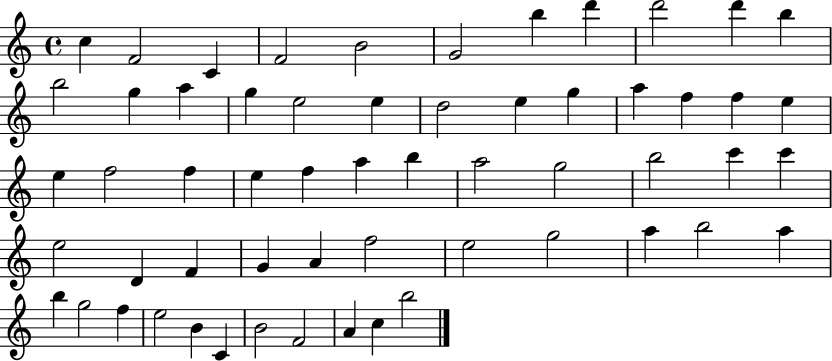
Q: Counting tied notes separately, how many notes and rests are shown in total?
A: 58